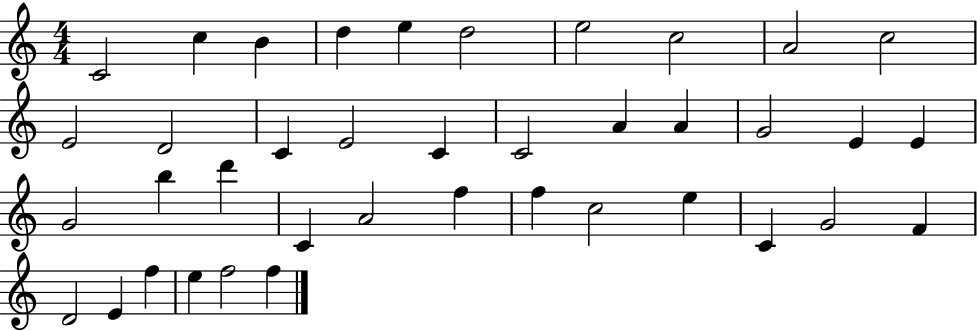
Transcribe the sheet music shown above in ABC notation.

X:1
T:
M:4/4
L:1/8
K:C
C4 c2 B2 | d2 e2 d4 | e4 c4 | A4 c4 |
E4 D4 | C2 E4 C2 | C4 A2 A2 | G4 E2 E2 |
G4 b2 d'2 | C2 A4 f2 | f2 c4 e2 | C2 G4 F2 |
D4 E2 f2 | e2 f4 f2 |]